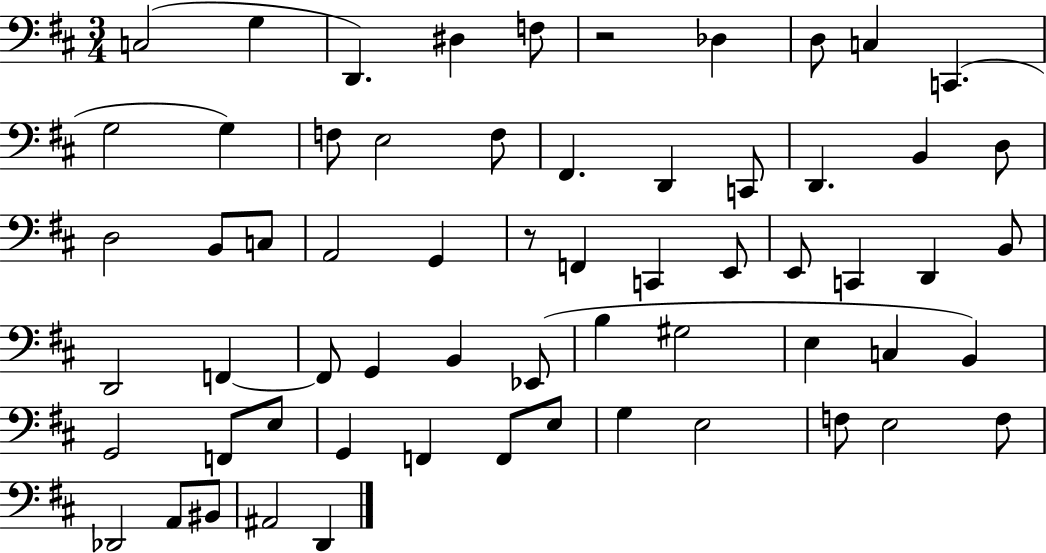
{
  \clef bass
  \numericTimeSignature
  \time 3/4
  \key d \major
  c2( g4 | d,4.) dis4 f8 | r2 des4 | d8 c4 c,4.( | \break g2 g4) | f8 e2 f8 | fis,4. d,4 c,8 | d,4. b,4 d8 | \break d2 b,8 c8 | a,2 g,4 | r8 f,4 c,4 e,8 | e,8 c,4 d,4 b,8 | \break d,2 f,4~ | f,8 g,4 b,4 ees,8( | b4 gis2 | e4 c4 b,4) | \break g,2 f,8 e8 | g,4 f,4 f,8 e8 | g4 e2 | f8 e2 f8 | \break des,2 a,8 bis,8 | ais,2 d,4 | \bar "|."
}